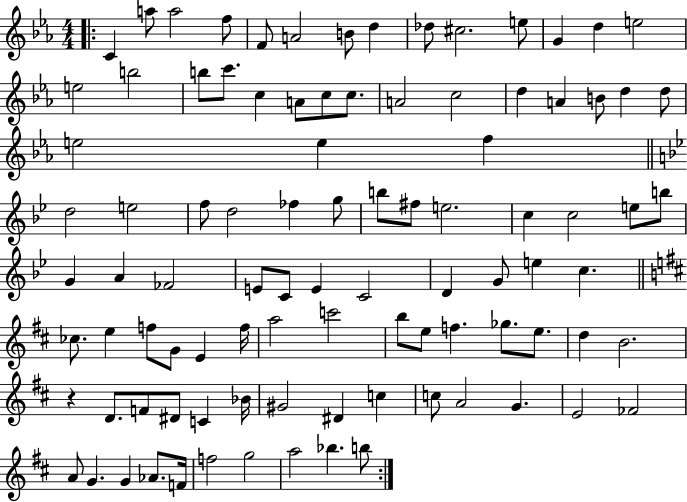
{
  \clef treble
  \numericTimeSignature
  \time 4/4
  \key ees \major
  \repeat volta 2 { \bar ".|:" c'4 a''8 a''2 f''8 | f'8 a'2 b'8 d''4 | des''8 cis''2. e''8 | g'4 d''4 e''2 | \break e''2 b''2 | b''8 c'''8. c''4 a'8 c''8 c''8. | a'2 c''2 | d''4 a'4 b'8 d''4 d''8 | \break e''2 e''4 f''4 | \bar "||" \break \key bes \major d''2 e''2 | f''8 d''2 fes''4 g''8 | b''8 fis''8 e''2. | c''4 c''2 e''8 b''8 | \break g'4 a'4 fes'2 | e'8 c'8 e'4 c'2 | d'4 g'8 e''4 c''4. | \bar "||" \break \key d \major ces''8. e''4 f''8 g'8 e'4 f''16 | a''2 c'''2 | b''8 e''8 f''4. ges''8. e''8. | d''4 b'2. | \break r4 d'8. f'8 dis'8 c'4 bes'16 | gis'2 dis'4 c''4 | c''8 a'2 g'4. | e'2 fes'2 | \break a'8 g'4. g'4 aes'8. f'16 | f''2 g''2 | a''2 bes''4. b''8 | }
}